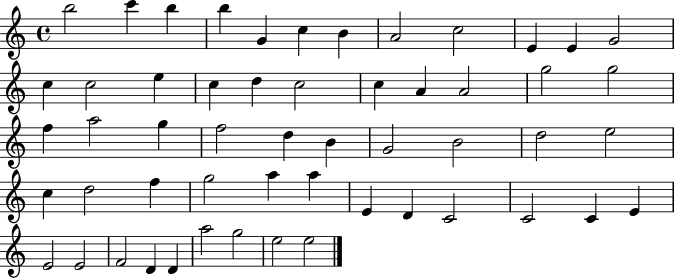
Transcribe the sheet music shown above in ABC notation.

X:1
T:
M:C
L:1/8
K:C
b4 c'2 b2 | b2 G2 c2 B2 | A4 c4 | E2 E2 G4 |
c2 c4 e2 | c2 d2 c4 | c2 A2 A4 | g4 g4 |
f2 a4 g2 | f4 d2 B2 | G4 B4 | d4 e4 |
c2 d4 f2 | g4 a2 a2 | E2 D2 C4 | C4 C2 E2 |
E4 E4 | F4 D2 D2 | a4 g4 | e4 e4 |]